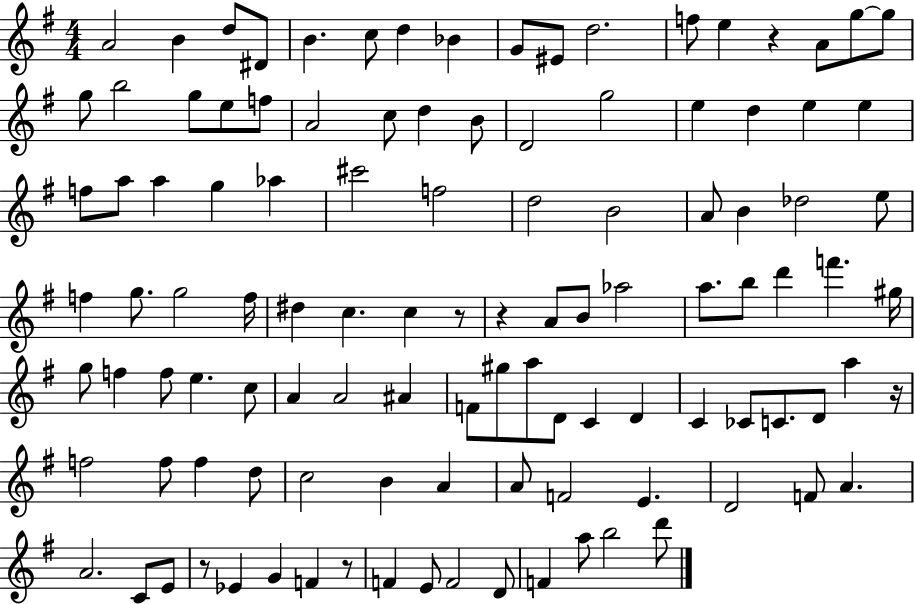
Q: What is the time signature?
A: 4/4